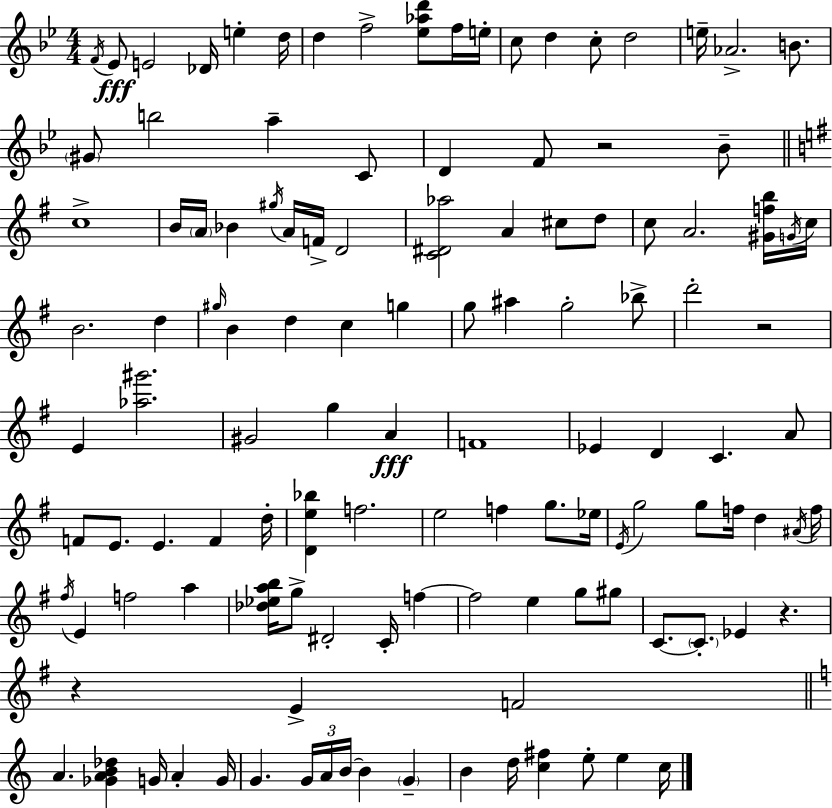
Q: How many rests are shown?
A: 4